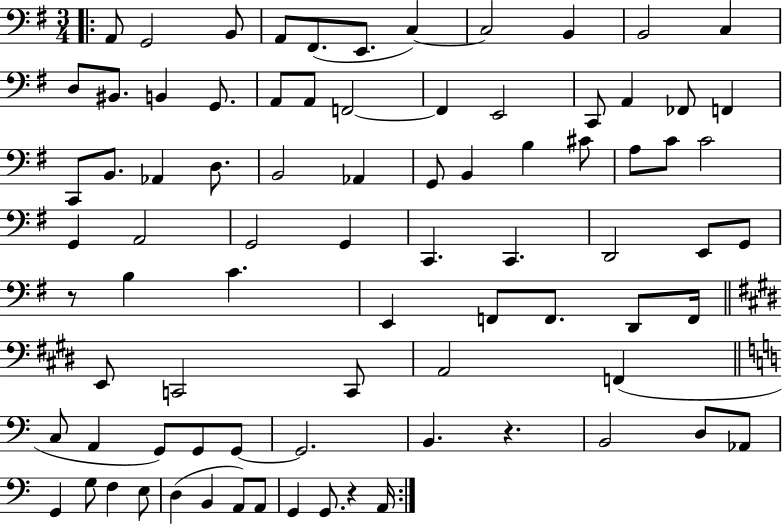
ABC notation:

X:1
T:
M:3/4
L:1/8
K:G clef=bass
|: A,, G,,4 B,, | A,, (F,,3/2 E,,3/2 C,2-) | C,4 B,,2 | B,,4 C,2 |
D, ^B,,3/2 =B,,2 G,,3/2 | A,, A,, =F,,4- | =F,,2 E,,4 | C,, A,,2 _F,, =F,,2 |
C,, B,,3/2 _A,,2 D,3/2 | B,,4 _A,,2 | G,, B,,2 B,2 ^C | A, C C4 |
G,,2 A,,4 | G,,4 G,,2 | C,,3 C,,3 | D,,4 E,, G,, |
z B,2 C3 | E,,2 =F,, =F,,3/2 D,, =F,,/2 ||
K:E clef=bass
E,, =C,,4 =C,, | A,,4 (=F,,2 ||
K:C clef=bass
C, A,,2 G,,) G,, G,,- | G,,6 | B,,3 z3 | B,,4 D, _A,, |
G,,2 G, F,2 E, | (D,2 B,,2 A,,) A,, | G,,2 G,,3/2 z2 A,,/2 :|